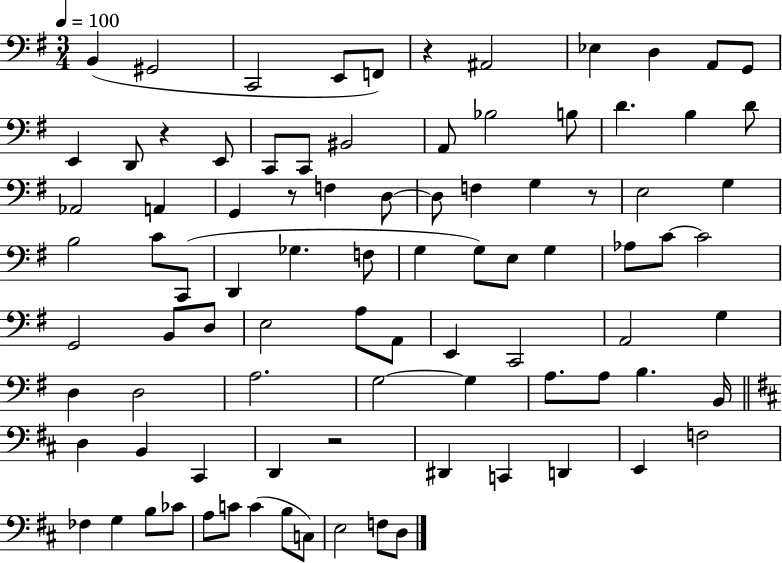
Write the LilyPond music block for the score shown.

{
  \clef bass
  \numericTimeSignature
  \time 3/4
  \key g \major
  \tempo 4 = 100
  b,4( gis,2 | c,2 e,8 f,8) | r4 ais,2 | ees4 d4 a,8 g,8 | \break e,4 d,8 r4 e,8 | c,8 c,8 bis,2 | a,8 bes2 b8 | d'4. b4 d'8 | \break aes,2 a,4 | g,4 r8 f4 d8~ | d8 f4 g4 r8 | e2 g4 | \break b2 c'8 c,8( | d,4 ges4. f8 | g4 g8) e8 g4 | aes8 c'8~ c'2 | \break g,2 b,8 d8 | e2 a8 a,8 | e,4 c,2 | a,2 g4 | \break d4 d2 | a2. | g2~ g4 | a8. a8 b4. b,16 | \break \bar "||" \break \key b \minor d4 b,4 cis,4 | d,4 r2 | dis,4 c,4 d,4 | e,4 f2 | \break fes4 g4 b8 ces'8 | a8 c'8 c'4( b8 c8) | e2 f8 d8 | \bar "|."
}